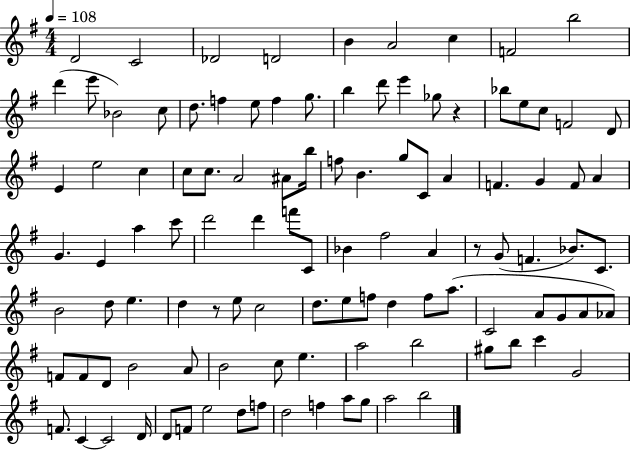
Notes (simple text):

D4/h C4/h Db4/h D4/h B4/q A4/h C5/q F4/h B5/h D6/q E6/e Bb4/h C5/e D5/e. F5/q E5/e F5/q G5/e. B5/q D6/e E6/q Gb5/e R/q Bb5/e E5/e C5/e F4/h D4/e E4/q E5/h C5/q C5/e C5/e. A4/h A#4/e B5/s F5/e B4/q. G5/e C4/e A4/q F4/q. G4/q F4/e A4/q G4/q. E4/q A5/q C6/e D6/h D6/q F6/e C4/e Bb4/q F#5/h A4/q R/e G4/e F4/q. Bb4/e. C4/e. B4/h D5/e E5/q. D5/q R/e E5/e C5/h D5/e. E5/e F5/e D5/q F5/e A5/e. C4/h A4/e G4/e A4/e Ab4/e F4/e F4/e D4/e B4/h A4/e B4/h C5/e E5/q. A5/h B5/h G#5/e B5/e C6/q G4/h F4/e. C4/q C4/h D4/s D4/e F4/e E5/h D5/e F5/e D5/h F5/q A5/e G5/e A5/h B5/h